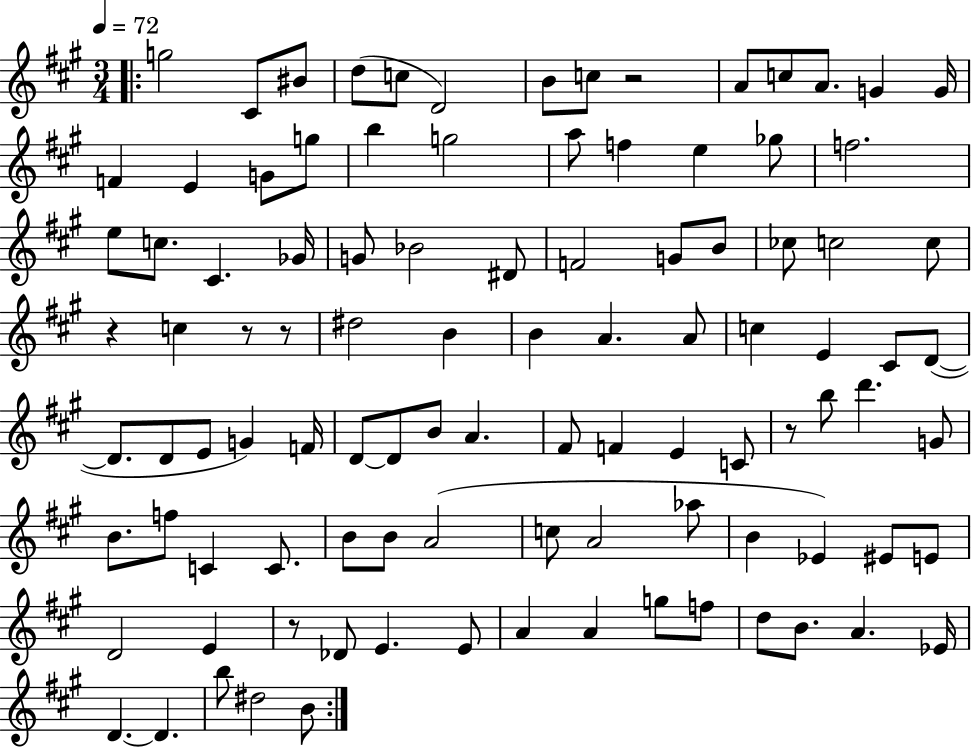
{
  \clef treble
  \numericTimeSignature
  \time 3/4
  \key a \major
  \tempo 4 = 72
  \repeat volta 2 { \bar ".|:" g''2 cis'8 bis'8 | d''8( c''8 d'2) | b'8 c''8 r2 | a'8 c''8 a'8. g'4 g'16 | \break f'4 e'4 g'8 g''8 | b''4 g''2 | a''8 f''4 e''4 ges''8 | f''2. | \break e''8 c''8. cis'4. ges'16 | g'8 bes'2 dis'8 | f'2 g'8 b'8 | ces''8 c''2 c''8 | \break r4 c''4 r8 r8 | dis''2 b'4 | b'4 a'4. a'8 | c''4 e'4 cis'8 d'8~( | \break d'8. d'8 e'8 g'4) f'16 | d'8~ d'8 b'8 a'4. | fis'8 f'4 e'4 c'8 | r8 b''8 d'''4. g'8 | \break b'8. f''8 c'4 c'8. | b'8 b'8 a'2( | c''8 a'2 aes''8 | b'4 ees'4) eis'8 e'8 | \break d'2 e'4 | r8 des'8 e'4. e'8 | a'4 a'4 g''8 f''8 | d''8 b'8. a'4. ees'16 | \break d'4.~ d'4. | b''8 dis''2 b'8 | }
}